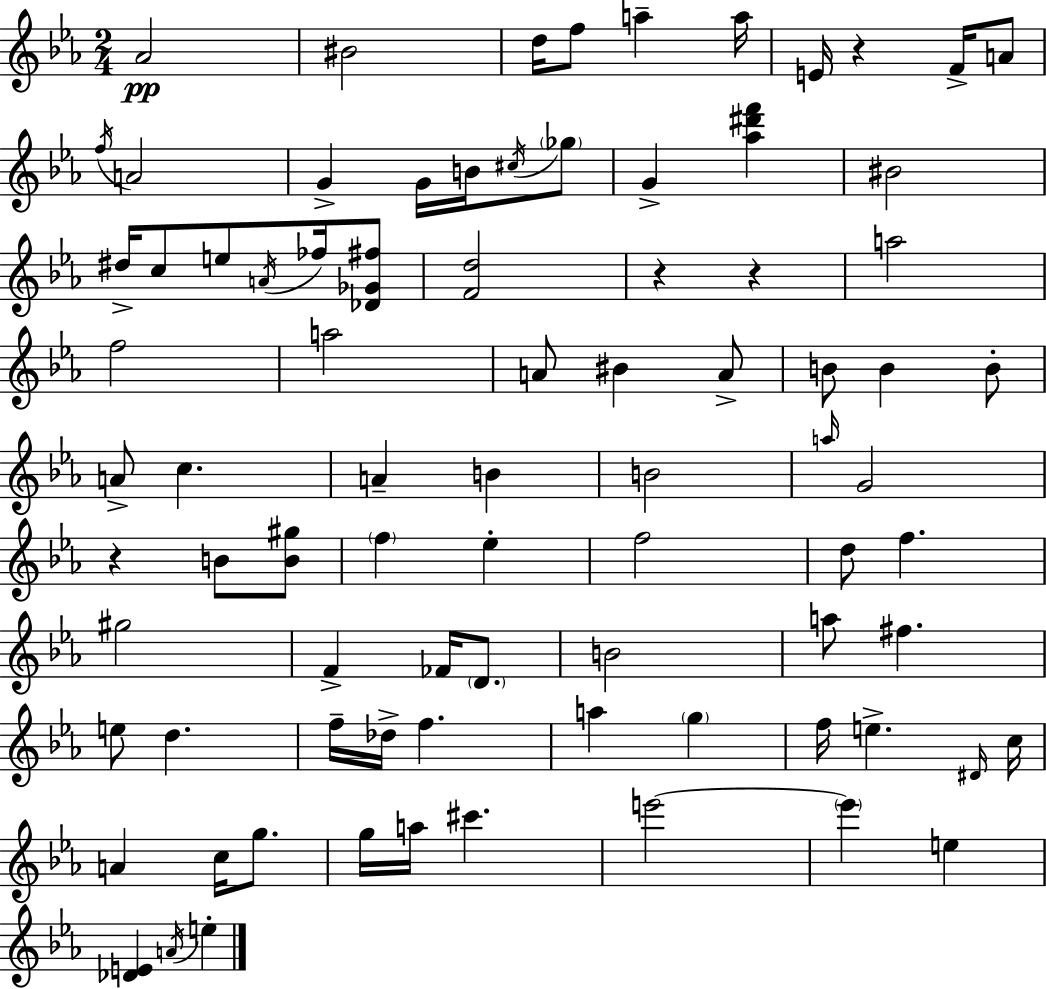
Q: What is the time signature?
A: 2/4